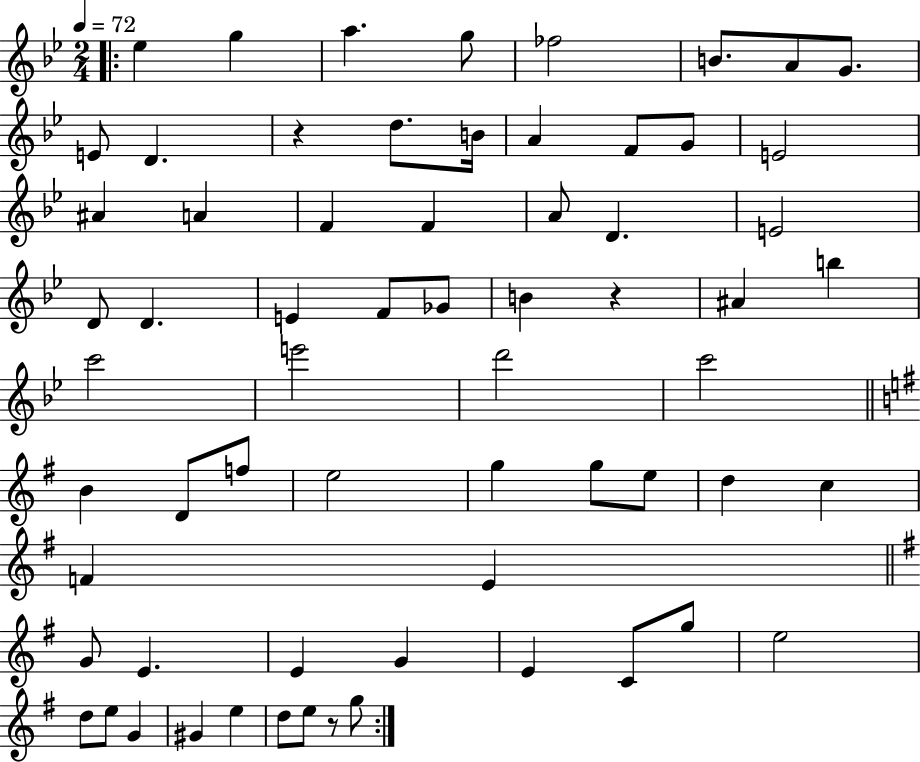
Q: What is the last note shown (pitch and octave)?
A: G5